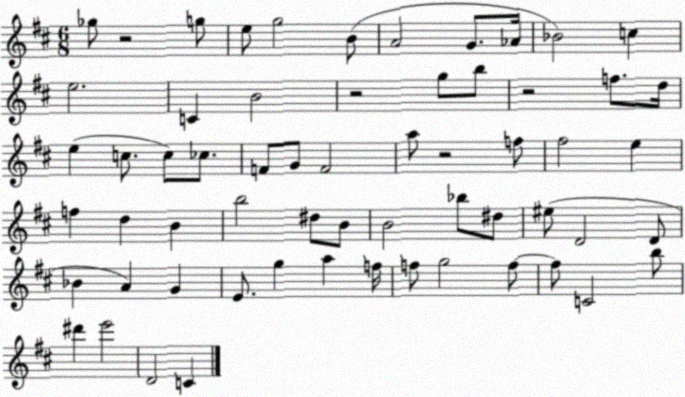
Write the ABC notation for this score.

X:1
T:
M:6/8
L:1/8
K:D
_g z4 =g | e g4 (B | A4 G3/2 _A/2 | _B4) =c2 |
e6 | =C2 B4 | z4 g b | z4 =f3/2 d/2 |
(e2 =c3/2 =c) _c3/2 | =F G =F4 | a z4 =f | f4 e2 |
=f2 d2 B2 | b4 ^d B | B4 _b ^d | (^e D4 D |
_B2 A2) G2 | E3/2 g2 a2 =f/2 | =f g4 =f- | =f =C4 b |
^d'2 e'4 | D4 =C2 |]